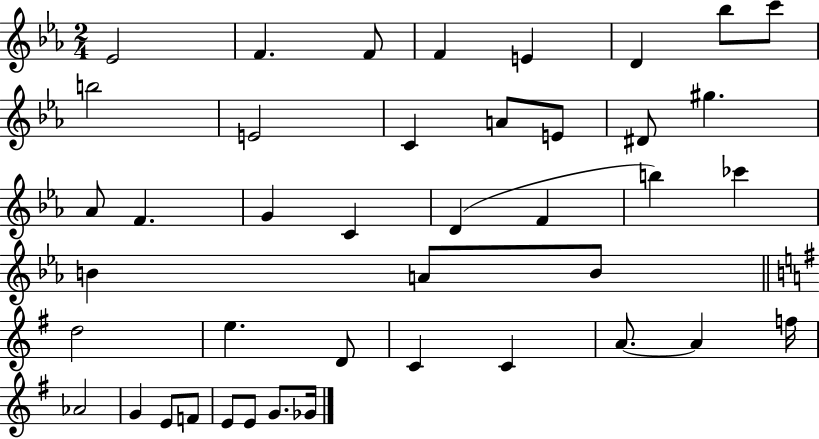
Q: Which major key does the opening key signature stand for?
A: Eb major